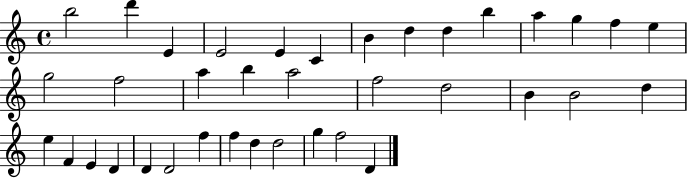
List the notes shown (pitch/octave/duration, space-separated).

B5/h D6/q E4/q E4/h E4/q C4/q B4/q D5/q D5/q B5/q A5/q G5/q F5/q E5/q G5/h F5/h A5/q B5/q A5/h F5/h D5/h B4/q B4/h D5/q E5/q F4/q E4/q D4/q D4/q D4/h F5/q F5/q D5/q D5/h G5/q F5/h D4/q